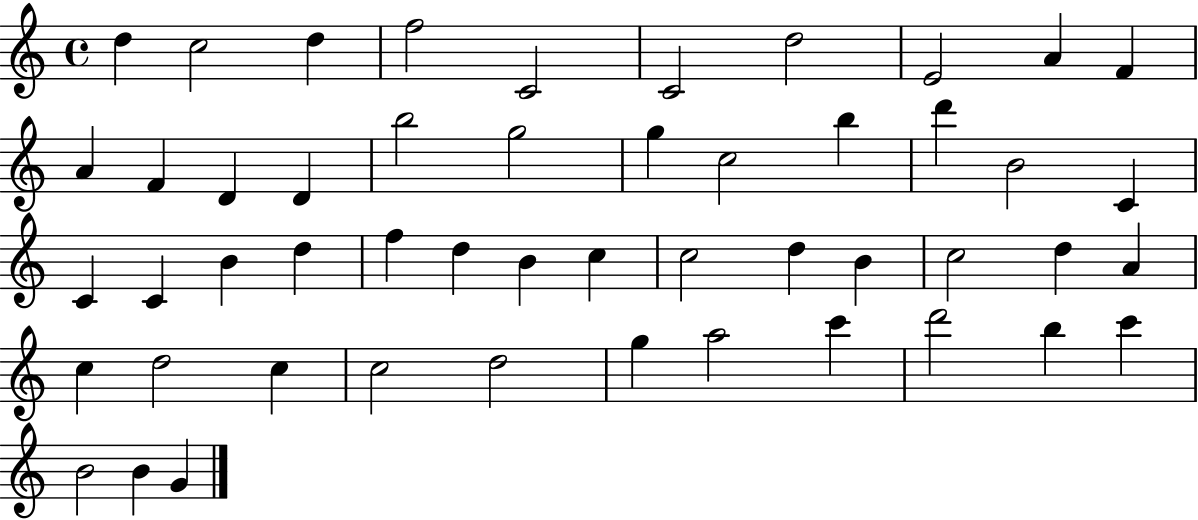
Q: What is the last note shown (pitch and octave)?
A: G4